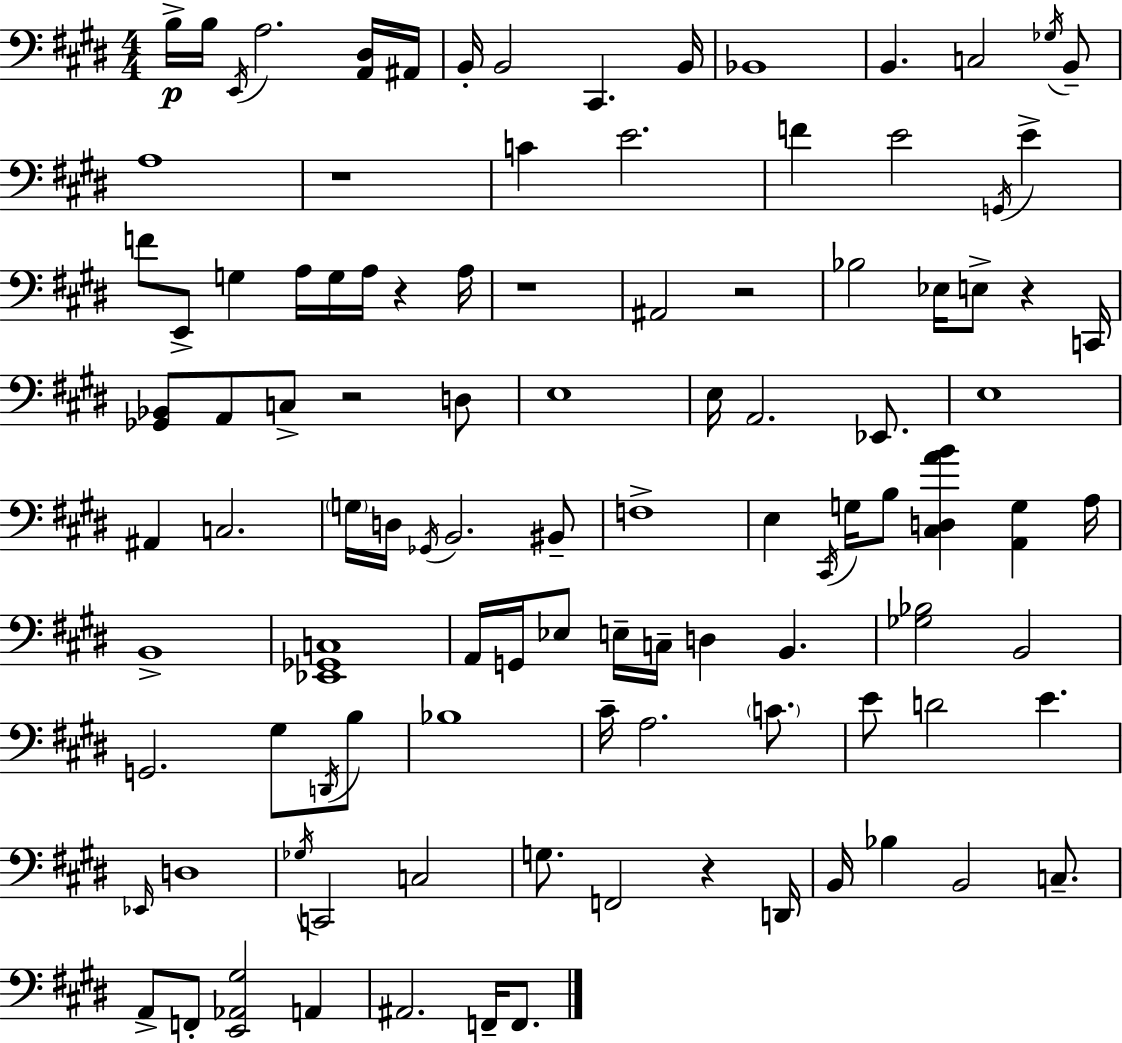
X:1
T:
M:4/4
L:1/8
K:E clef=bass
!p!!accent!B,/2 B,/2 {/E,,/2} A,6 [A,,D,]/2 ^A,,/2 | .B,,/2 B,,4 C,,3 B,,/2 | _B,,8 | B,,3 =C,4 {/_G,/2} !tenuto!B,, |
A,8 | z8 | =C2 E6 | =F2 E4 {/=G,,/2} !accent!E2 |
=F !accent!E,, =G,2 A,/2 =G,/2 A,/2 z2 A,/2 | z8 | ^A,,4 z4 | _B,4 _E,/2 !accent!=E, z2 =C,,/2 |
[_G,,_B,,] A,, !accent!=C, z4 =D, | E,8 | E,/2 A,,6 _E,,3/2 | E,8 |
^A,,2 =C,6 | =G,/2 =D,/2 {/_G,,/2} B,,6 !tenuto!^B,, | !accent!=F,8 | E,2 {/C,,/2} =G,/2 B, [C,=D,AB]2 [A,,=G,]2 A,/2 |
!accent!B,,8 | [_E,,_G,,=C,]8 | A,,/2 =G,,/2 _E, !tenuto!=E,/2 !tenuto!=C,/2 =D,2 B,,3 | [_G,_B,]4 =B,,4 |
=G,,6 ^G, {/=D,,/2} B, | _B,8 | !tenuto!C/2 A,6 =C3/2 | E =D4 E3 |
{_E,,/2} =D,8 | {/_G,/2} =C,,4 =C,4 | =G,3/2 =F,,4 z2 =D,,/2 | B,,/2 _B,2 =B,,4 !tenuto!=C,3/2 |
!accent!A,, .=F,, [E,,_A,,G,]4 =A,,2 | ^A,,6 !tenuto!=F,,/2 =F,,3/2 |]